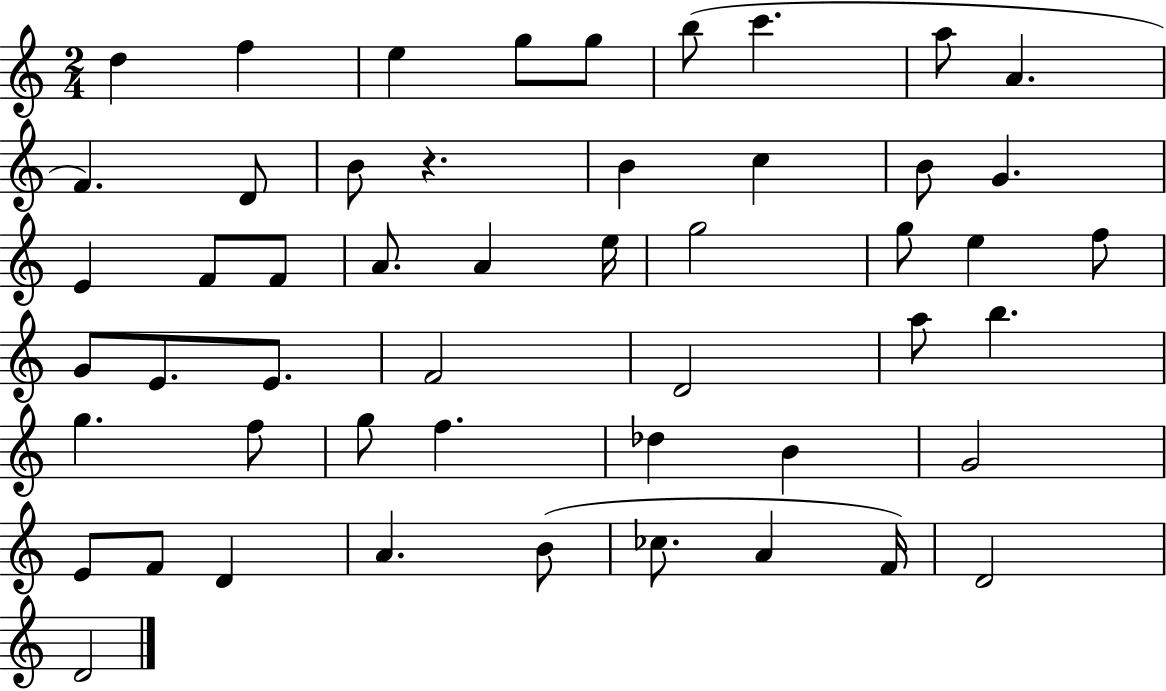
D5/q F5/q E5/q G5/e G5/e B5/e C6/q. A5/e A4/q. F4/q. D4/e B4/e R/q. B4/q C5/q B4/e G4/q. E4/q F4/e F4/e A4/e. A4/q E5/s G5/h G5/e E5/q F5/e G4/e E4/e. E4/e. F4/h D4/h A5/e B5/q. G5/q. F5/e G5/e F5/q. Db5/q B4/q G4/h E4/e F4/e D4/q A4/q. B4/e Cb5/e. A4/q F4/s D4/h D4/h